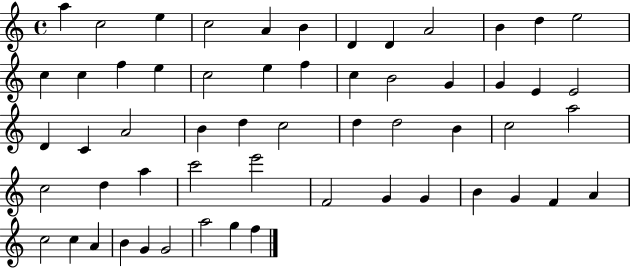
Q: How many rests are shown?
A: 0